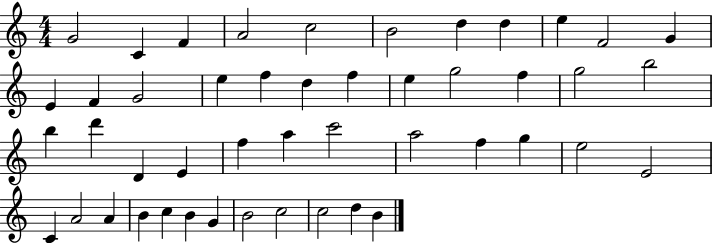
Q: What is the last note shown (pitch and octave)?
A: B4